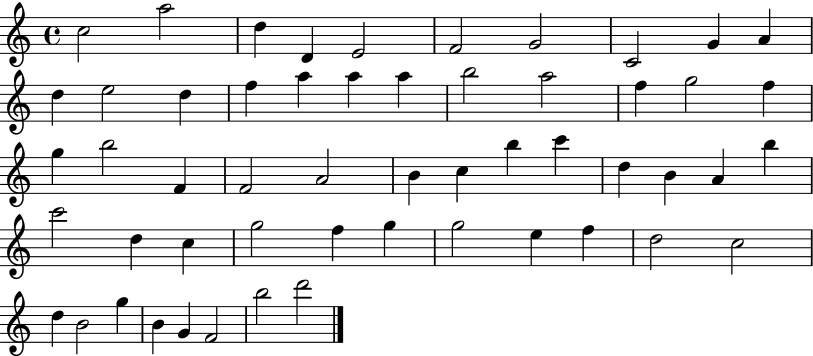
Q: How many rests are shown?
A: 0